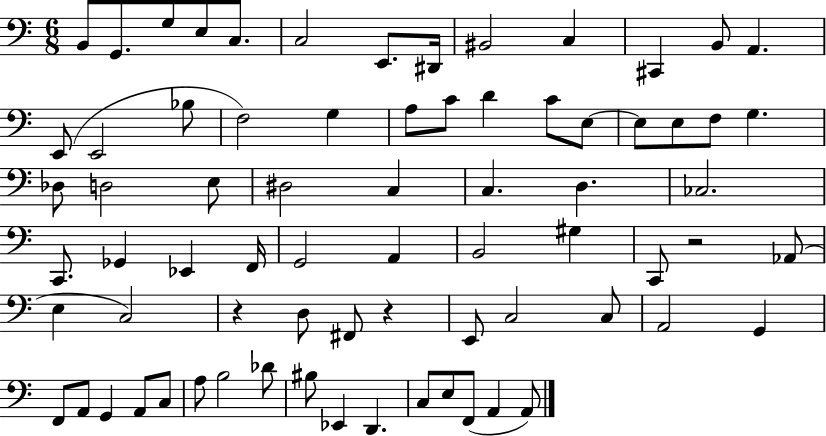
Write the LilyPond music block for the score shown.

{
  \clef bass
  \numericTimeSignature
  \time 6/8
  \key c \major
  b,8 g,8. g8 e8 c8. | c2 e,8. dis,16 | bis,2 c4 | cis,4 b,8 a,4. | \break e,8( e,2 bes8 | f2) g4 | a8 c'8 d'4 c'8 e8~ | e8 e8 f8 g4. | \break des8 d2 e8 | dis2 c4 | c4. d4. | ces2. | \break c,8. ges,4 ees,4 f,16 | g,2 a,4 | b,2 gis4 | c,8 r2 aes,8( | \break e4 c2) | r4 d8 fis,8 r4 | e,8 c2 c8 | a,2 g,4 | \break f,8 a,8 g,4 a,8 c8 | a8 b2 des'8 | bis8 ees,4 d,4. | c8 e8 f,8( a,4 a,8) | \break \bar "|."
}